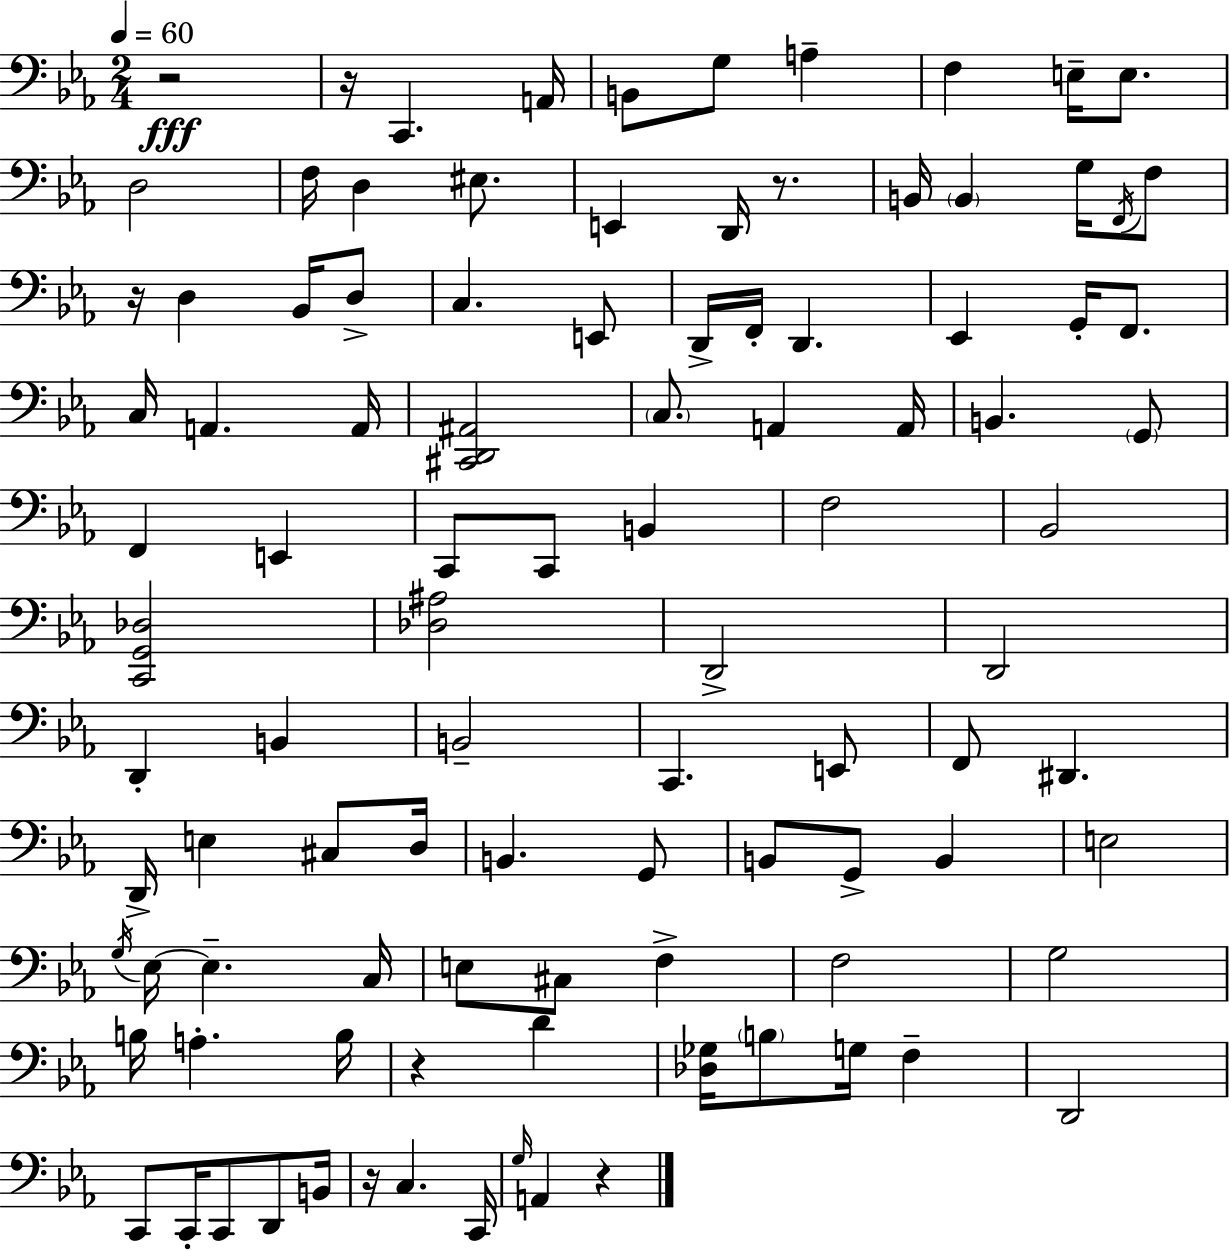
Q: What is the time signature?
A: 2/4